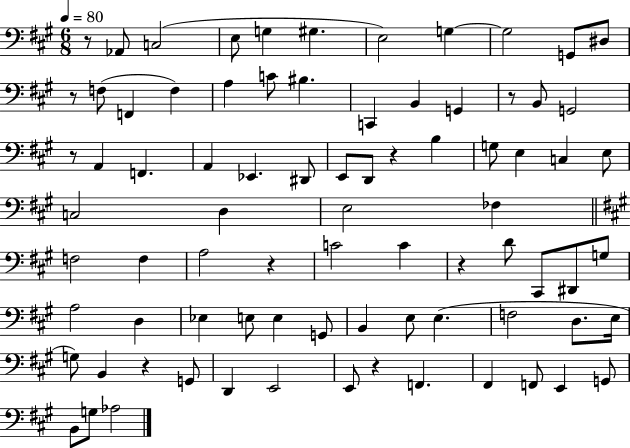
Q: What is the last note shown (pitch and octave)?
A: Ab3